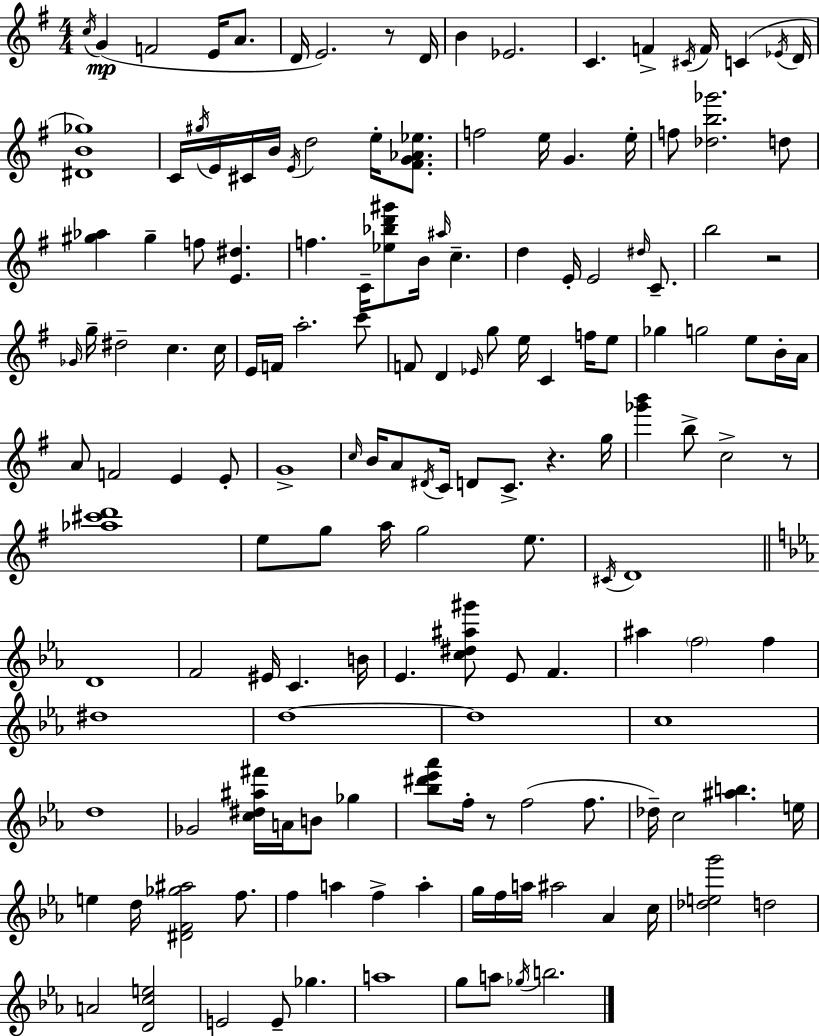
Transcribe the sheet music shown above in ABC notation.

X:1
T:
M:4/4
L:1/8
K:G
{/c/2} (!mp!G2 =F4 E/2 A3/2 | D/2 E6) z D/2 | B2 _E6 | C3 !accent!=F2 {/^C/2} =F/2 (=C2 {/_E/2} D/2 |
[^DB_g]8) | C/2 {/^g/2} E/2 ^C/2 B/2 {/E/2} d4 .e/2 [F=G_A_e]3/2 | =f4 e/2 G3 .e/2 | =f [_db_g']6 =d |
[^g_a]2 !tenuto!^g2 =f [E^d]3 | =f3 !tenuto!C/2 [_e_bd'^g'] =B/2 {^a/2} !tenuto!c3 | d2 .E/2 E4 {^d/2} !tenuto!C3/2 | b4 z4 |
{_G/2} !tenuto!=g/2 !tenuto!^d4 c3 c/2 | E/2 =F/2 .a6 c' | =F D2 {_E/2} g =e/2 C2 =f/2 =e | _g2 =g4 e .B/2 A/2 |
A =F4 E2 .E | !accent!G8 | {c/2} B/2 A {/^D/2} C/2 =D !accent!C3/2 z3 g/2 | [_g'b']2 !accent!b !accent!c4 z |
[_a^c'd']8 | e g a/2 g4 e3/2 | {/^C/2} D8 ||
K:Eb
D8 | F4 ^E/2 C3 =B/2 | E3 [c^d^a^g'] E F3 | ^a2 f4 f2 |
^d8 | d8- | d8 | c8 |
d8 | _G4 [c^d^a^f']/2 =A/2 =B _g2 | [b^d'e'a'] .f/2 z (f4 f3/2 | !tenuto!_d/2) c4 [^a=b]3 =e/2 |
=e2 d/2 [^DF_g^a]4 f3/2 | f2 =a2 !accent!f2 .=a2 | g/2 f/2 =a/2 ^a4 _A2 c/2 | [_d=eg']4 =d4 |
=A4 [Dc=e]4 | =E4 !tenuto!=E _g3 | =a8 | g =a {/_g/2} =b6 |]